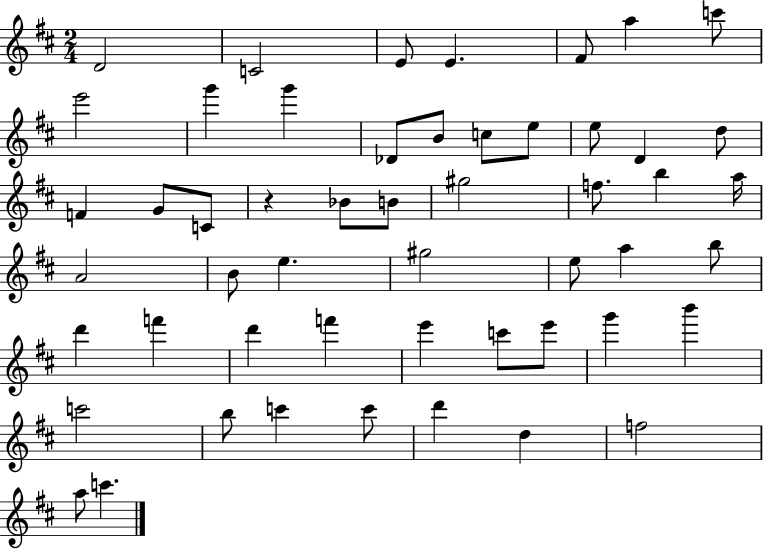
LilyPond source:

{
  \clef treble
  \numericTimeSignature
  \time 2/4
  \key d \major
  d'2 | c'2 | e'8 e'4. | fis'8 a''4 c'''8 | \break e'''2 | g'''4 g'''4 | des'8 b'8 c''8 e''8 | e''8 d'4 d''8 | \break f'4 g'8 c'8 | r4 bes'8 b'8 | gis''2 | f''8. b''4 a''16 | \break a'2 | b'8 e''4. | gis''2 | e''8 a''4 b''8 | \break d'''4 f'''4 | d'''4 f'''4 | e'''4 c'''8 e'''8 | g'''4 b'''4 | \break c'''2 | b''8 c'''4 c'''8 | d'''4 d''4 | f''2 | \break a''8 c'''4. | \bar "|."
}